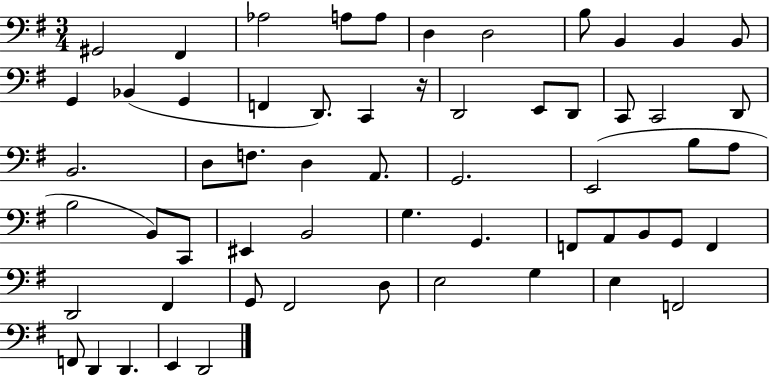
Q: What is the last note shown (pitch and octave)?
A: D2